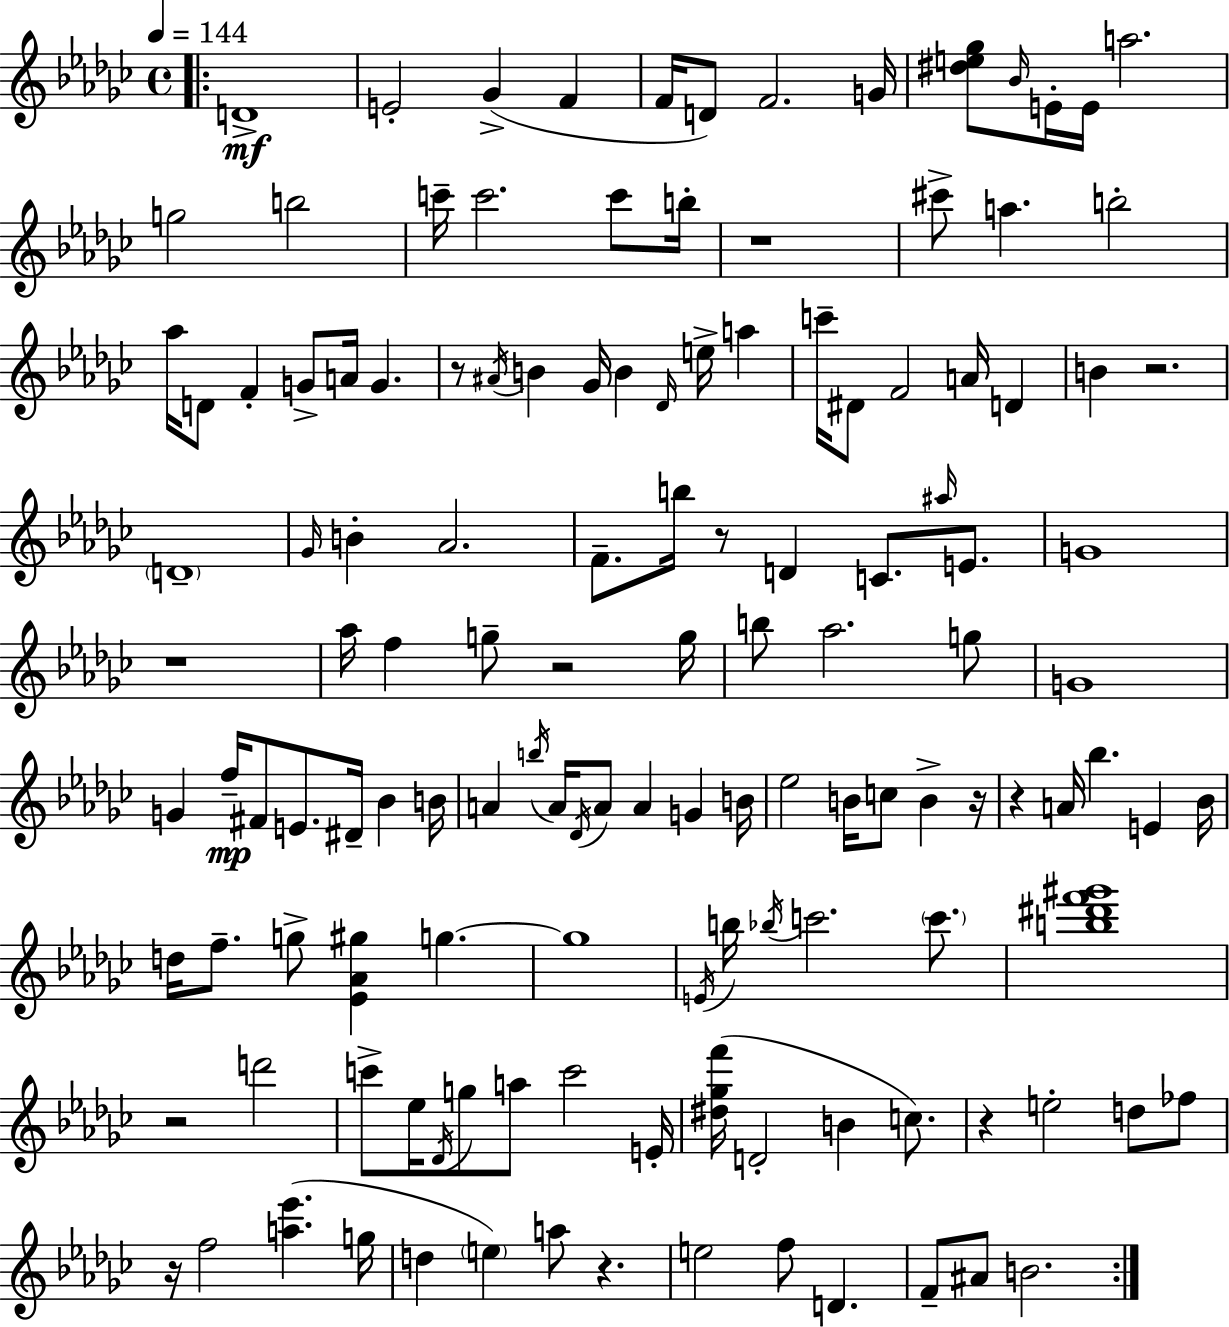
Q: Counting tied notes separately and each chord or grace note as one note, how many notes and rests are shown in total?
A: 134